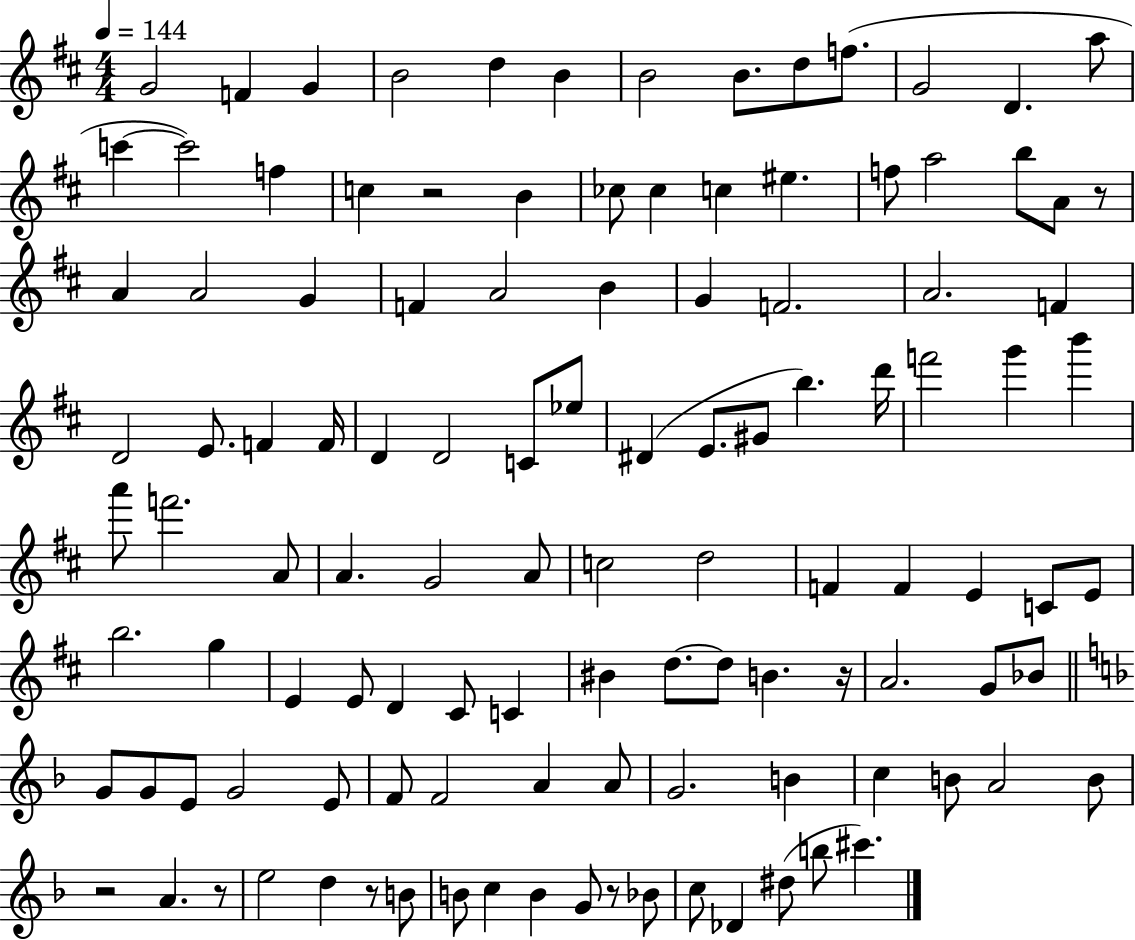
{
  \clef treble
  \numericTimeSignature
  \time 4/4
  \key d \major
  \tempo 4 = 144
  g'2 f'4 g'4 | b'2 d''4 b'4 | b'2 b'8. d''8 f''8.( | g'2 d'4. a''8 | \break c'''4~ c'''2) f''4 | c''4 r2 b'4 | ces''8 ces''4 c''4 eis''4. | f''8 a''2 b''8 a'8 r8 | \break a'4 a'2 g'4 | f'4 a'2 b'4 | g'4 f'2. | a'2. f'4 | \break d'2 e'8. f'4 f'16 | d'4 d'2 c'8 ees''8 | dis'4( e'8. gis'8 b''4.) d'''16 | f'''2 g'''4 b'''4 | \break a'''8 f'''2. a'8 | a'4. g'2 a'8 | c''2 d''2 | f'4 f'4 e'4 c'8 e'8 | \break b''2. g''4 | e'4 e'8 d'4 cis'8 c'4 | bis'4 d''8.~ d''8 b'4. r16 | a'2. g'8 bes'8 | \break \bar "||" \break \key d \minor g'8 g'8 e'8 g'2 e'8 | f'8 f'2 a'4 a'8 | g'2. b'4 | c''4 b'8 a'2 b'8 | \break r2 a'4. r8 | e''2 d''4 r8 b'8 | b'8 c''4 b'4 g'8 r8 bes'8 | c''8 des'4 dis''8( b''8 cis'''4.) | \break \bar "|."
}